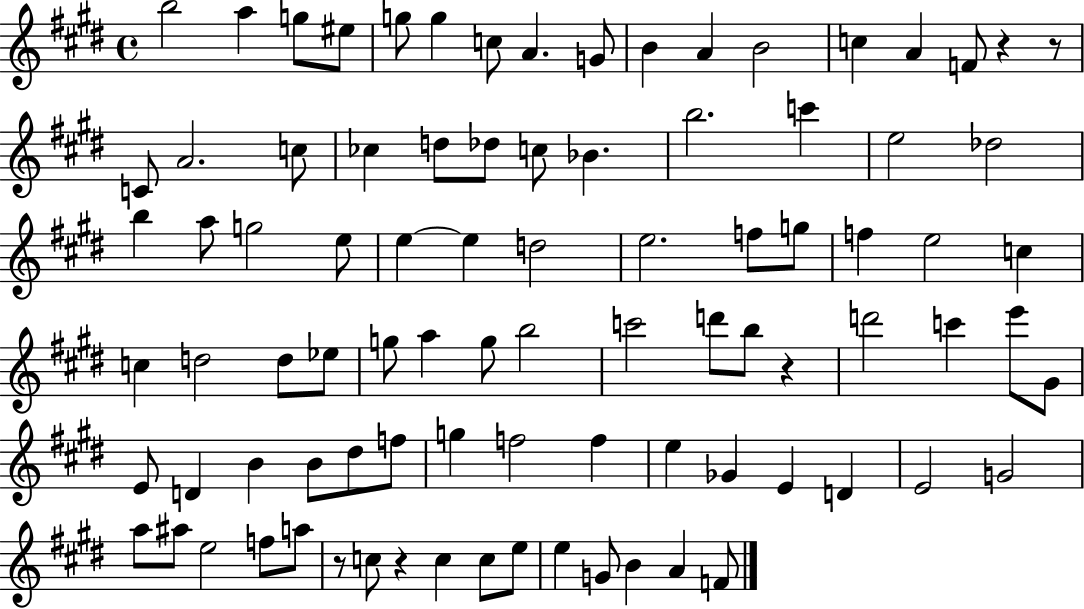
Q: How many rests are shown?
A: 5